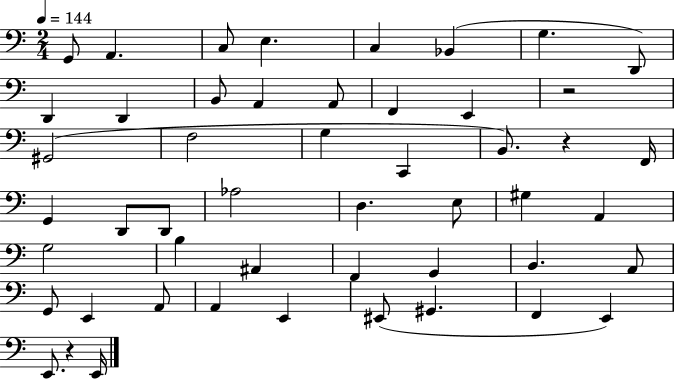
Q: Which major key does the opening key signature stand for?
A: C major